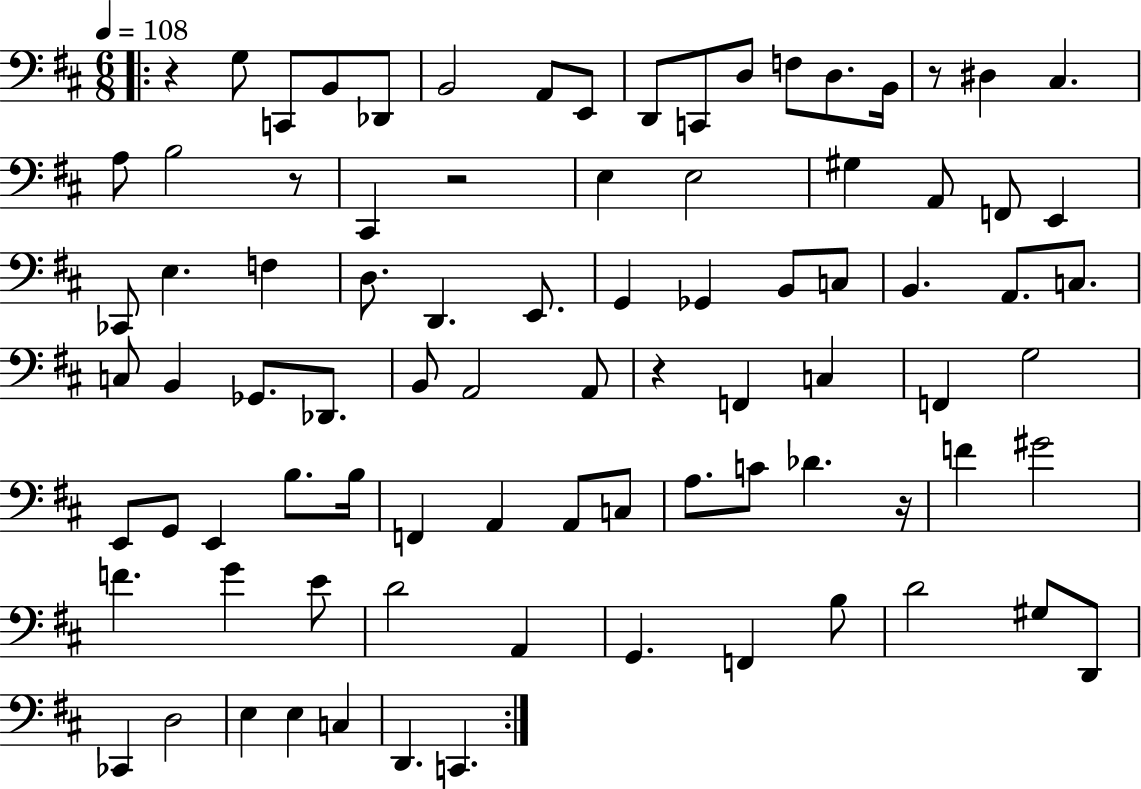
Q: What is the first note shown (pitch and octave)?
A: G3